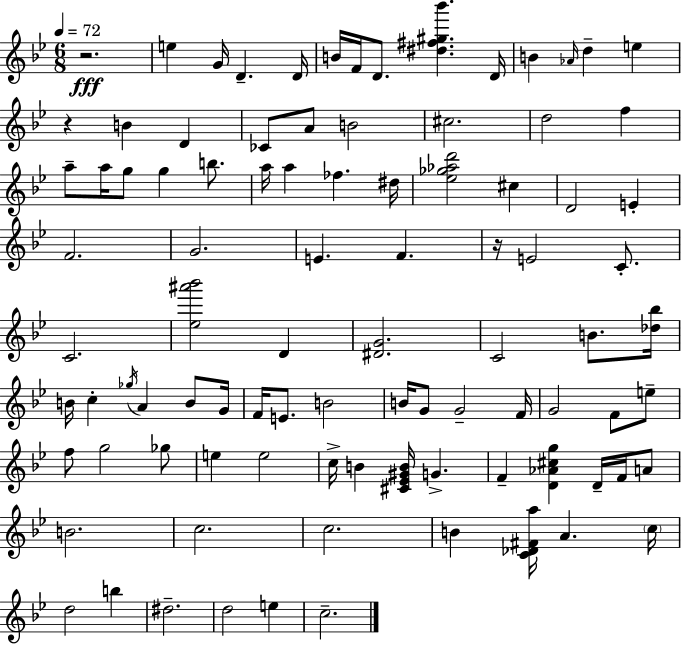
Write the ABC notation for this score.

X:1
T:
M:6/8
L:1/8
Q:1/4=72
K:Bb
!fff!z6 | =e2 G/2 !tenuto!D3 D/2 | =B/2 F/2 D3/2 [^d^f^g_b']3 =D/2 | =B2 {_A/2} !tenuto!d2 =e2 |
z2 =B2 D2 | _C A =B4 | ^c6 | d4 f2 |
!tenuto!a a/2 g g2 =b3/2 | a/2 a2 _f3 ^d/2 | [e_g_ad']4 ^c2 | D4 .=E2 |
F6 | G6 | =E3 F3 | z/2 =E4 .C3/2 |
C6 | [e^a'b']4 D2 | [^DG]6 | C4 =B3/2 [_d_b]/2 |
=B/2 .c2 {/_g/2} A2 =B =G/2 | F/2 =E3/2 =B4 | =B/2 G !tenuto!G4 F/2 | G4 F !tenuto!=e |
f g4 _g | =e2 =e4 | !accent!c/2 =B2 [^CE^G=B]/2 !accent!=G3 | !tenuto!F2 [D_A^cg]2 !tenuto!D/2 F/2 =A |
=B6 | c6 | c6 | =B2 [C_D^Fa]/2 A3 c/2 |
d4 =b2 | !tenuto!^d6 | d4 =e2 | !tenuto!c6 |]